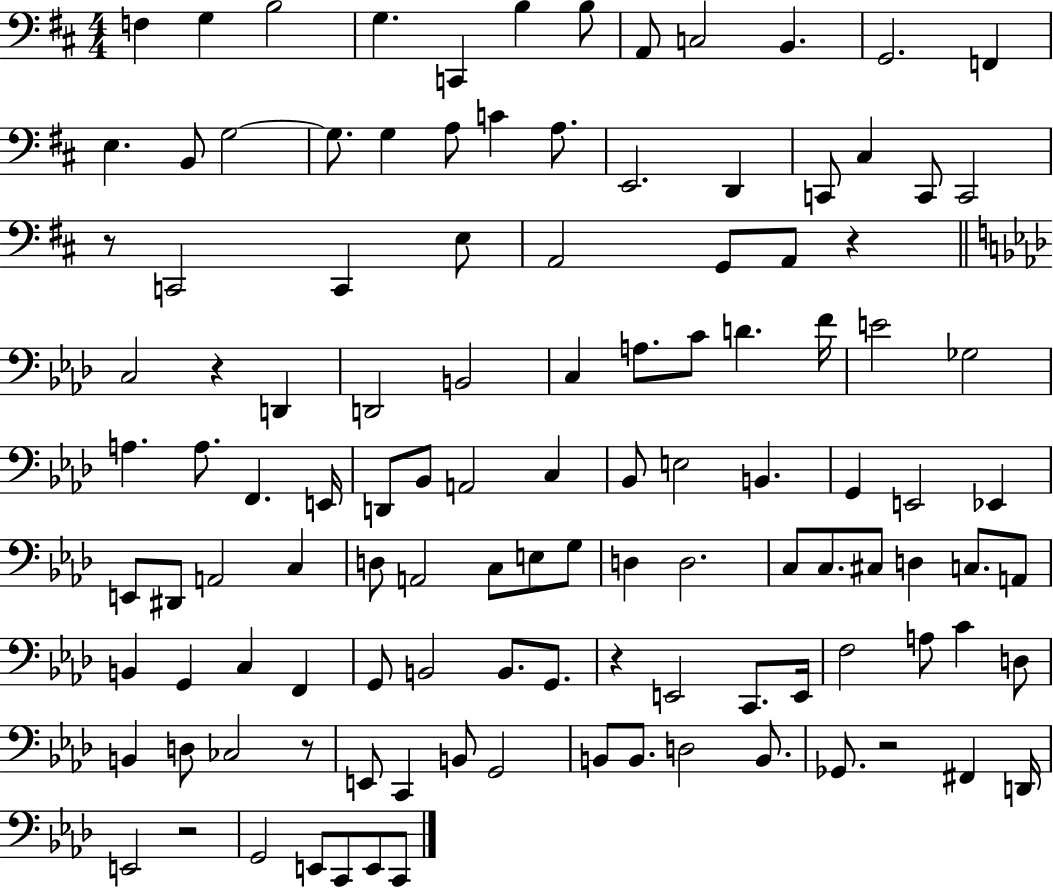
X:1
T:
M:4/4
L:1/8
K:D clef=bass
=F,2 G,2 B,4 | G,3 =C,,2 B,2 B, | A,, =C,4 B,,3 | G,,6 =F,,2 |
E,3 B,, G,4- | G,3/2 G,2 A, =C2 A,3/2 | E,,6 D,,2 | =C,, ^C,2 =C,, =C,,4 |
z =C,,4 =C,,2 E, | A,,4 G,, A,, z2 ||
K:Fm clef=bass
C,4 z2 =D,,2 | =D,,4 =B,,4 | C,2 =A,3/2 C =D3 F/2 | =E4 _G,4 |
=A,3 =A,3/2 F,,3 =E,,/2 | =D,, B,, =A,,4 C,2 | B,, =E,4 =B,,3 | G,,2 =E,,4 _E,,2 |
=E,, ^D,, =A,,4 C,2 | =D, =A,,4 C, =E, G, | =D,2 =D,6 | C, C,3/2 ^C, =D,2 =C,3/2 =A,, |
=B,,2 G,,2 C,2 F,,2 | G,, =B,,4 =B,,3/2 G,,3/2 | z2 =E,,4 C,,3/2 =E,,/2 | F,4 =A, C2 =D, |
=B,,2 =D, _C,4 z | =E,, C,,2 =B,, G,,4 | =B,, =B,,3/2 =D,4 =B,,3/2 | _G,,3/2 z4 ^F,,2 =D,,/2 |
=E,,4 z4 | G,,4 =E,, C,, =E,, C,, |]